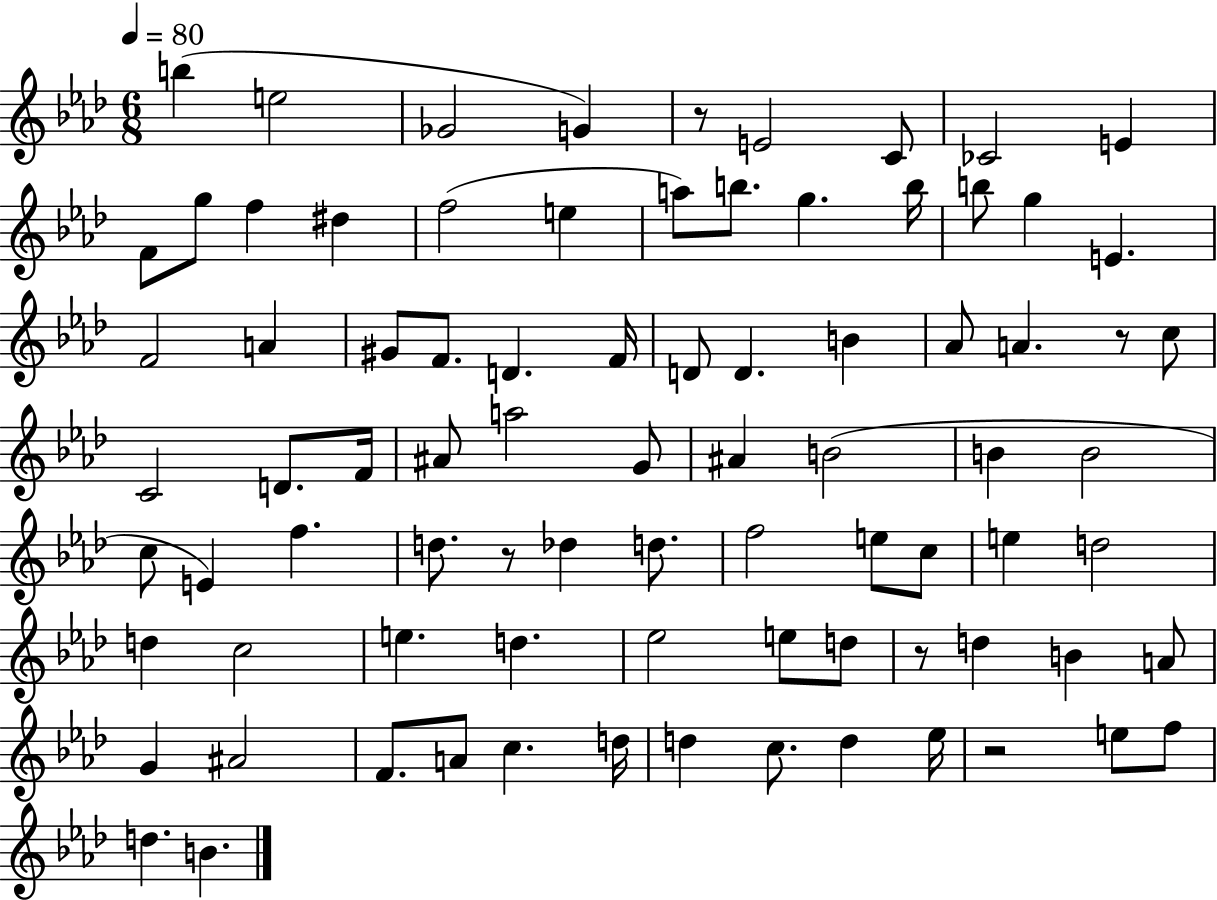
B5/q E5/h Gb4/h G4/q R/e E4/h C4/e Cb4/h E4/q F4/e G5/e F5/q D#5/q F5/h E5/q A5/e B5/e. G5/q. B5/s B5/e G5/q E4/q. F4/h A4/q G#4/e F4/e. D4/q. F4/s D4/e D4/q. B4/q Ab4/e A4/q. R/e C5/e C4/h D4/e. F4/s A#4/e A5/h G4/e A#4/q B4/h B4/q B4/h C5/e E4/q F5/q. D5/e. R/e Db5/q D5/e. F5/h E5/e C5/e E5/q D5/h D5/q C5/h E5/q. D5/q. Eb5/h E5/e D5/e R/e D5/q B4/q A4/e G4/q A#4/h F4/e. A4/e C5/q. D5/s D5/q C5/e. D5/q Eb5/s R/h E5/e F5/e D5/q. B4/q.